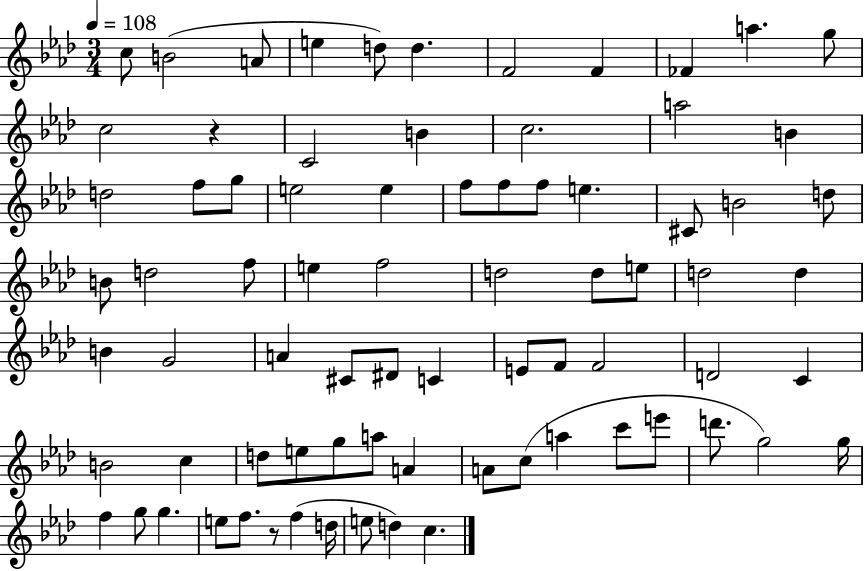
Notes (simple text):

C5/e B4/h A4/e E5/q D5/e D5/q. F4/h F4/q Fb4/q A5/q. G5/e C5/h R/q C4/h B4/q C5/h. A5/h B4/q D5/h F5/e G5/e E5/h E5/q F5/e F5/e F5/e E5/q. C#4/e B4/h D5/e B4/e D5/h F5/e E5/q F5/h D5/h D5/e E5/e D5/h D5/q B4/q G4/h A4/q C#4/e D#4/e C4/q E4/e F4/e F4/h D4/h C4/q B4/h C5/q D5/e E5/e G5/e A5/e A4/q A4/e C5/e A5/q C6/e E6/e D6/e. G5/h G5/s F5/q G5/e G5/q. E5/e F5/e. R/e F5/q D5/s E5/e D5/q C5/q.